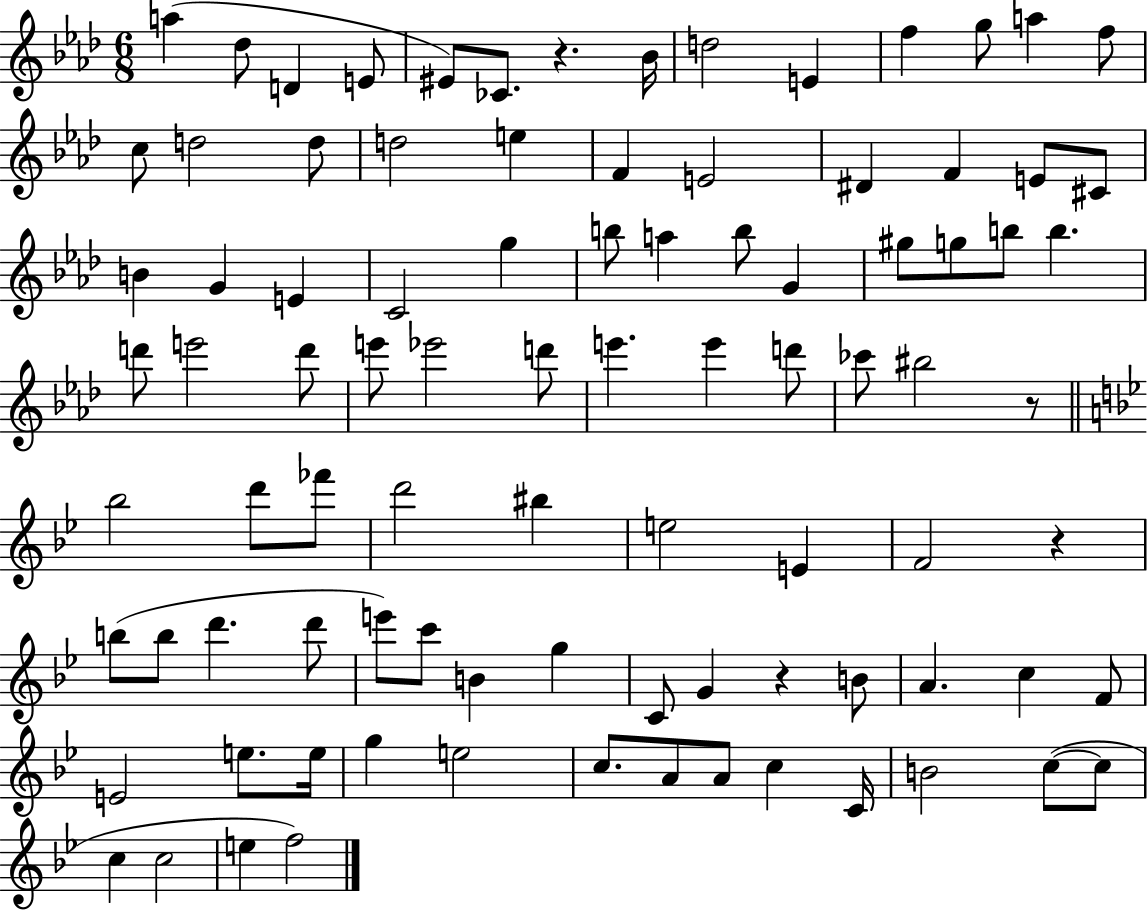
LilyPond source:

{
  \clef treble
  \numericTimeSignature
  \time 6/8
  \key aes \major
  a''4( des''8 d'4 e'8 | eis'8) ces'8. r4. bes'16 | d''2 e'4 | f''4 g''8 a''4 f''8 | \break c''8 d''2 d''8 | d''2 e''4 | f'4 e'2 | dis'4 f'4 e'8 cis'8 | \break b'4 g'4 e'4 | c'2 g''4 | b''8 a''4 b''8 g'4 | gis''8 g''8 b''8 b''4. | \break d'''8 e'''2 d'''8 | e'''8 ees'''2 d'''8 | e'''4. e'''4 d'''8 | ces'''8 bis''2 r8 | \break \bar "||" \break \key g \minor bes''2 d'''8 fes'''8 | d'''2 bis''4 | e''2 e'4 | f'2 r4 | \break b''8( b''8 d'''4. d'''8 | e'''8) c'''8 b'4 g''4 | c'8 g'4 r4 b'8 | a'4. c''4 f'8 | \break e'2 e''8. e''16 | g''4 e''2 | c''8. a'8 a'8 c''4 c'16 | b'2 c''8~( c''8 | \break c''4 c''2 | e''4 f''2) | \bar "|."
}